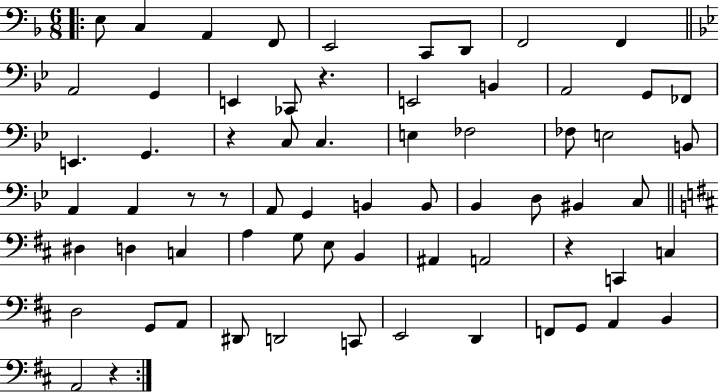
{
  \clef bass
  \numericTimeSignature
  \time 6/8
  \key f \major
  \repeat volta 2 { \bar ".|:" e8 c4 a,4 f,8 | e,2 c,8 d,8 | f,2 f,4 | \bar "||" \break \key bes \major a,2 g,4 | e,4 ces,8 r4. | e,2 b,4 | a,2 g,8 fes,8 | \break e,4. g,4. | r4 c8 c4. | e4 fes2 | fes8 e2 b,8 | \break a,4 a,4 r8 r8 | a,8 g,4 b,4 b,8 | bes,4 d8 bis,4 c8 | \bar "||" \break \key b \minor dis4 d4 c4 | a4 g8 e8 b,4 | ais,4 a,2 | r4 c,4 c4 | \break d2 g,8 a,8 | dis,8 d,2 c,8 | e,2 d,4 | f,8 g,8 a,4 b,4 | \break a,2 r4 | }
}